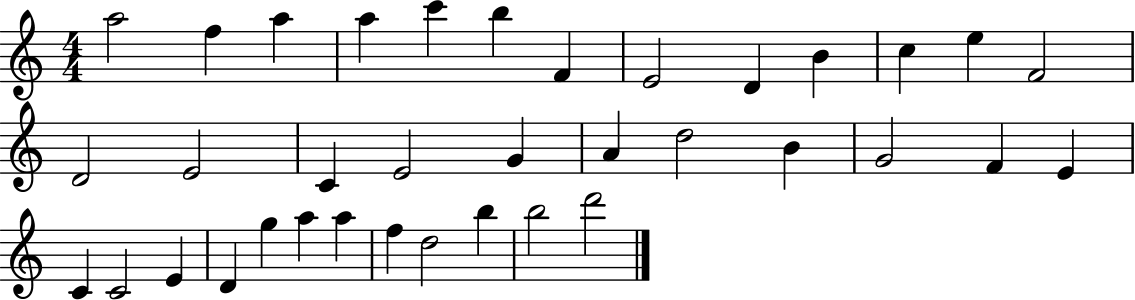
A5/h F5/q A5/q A5/q C6/q B5/q F4/q E4/h D4/q B4/q C5/q E5/q F4/h D4/h E4/h C4/q E4/h G4/q A4/q D5/h B4/q G4/h F4/q E4/q C4/q C4/h E4/q D4/q G5/q A5/q A5/q F5/q D5/h B5/q B5/h D6/h